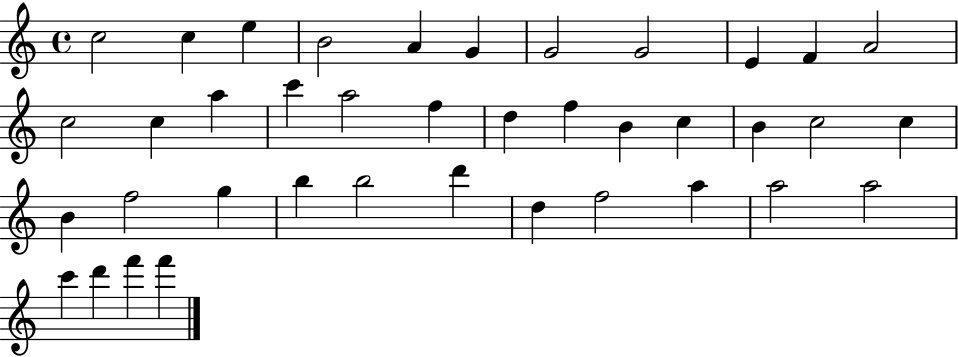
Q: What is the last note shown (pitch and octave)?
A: F6